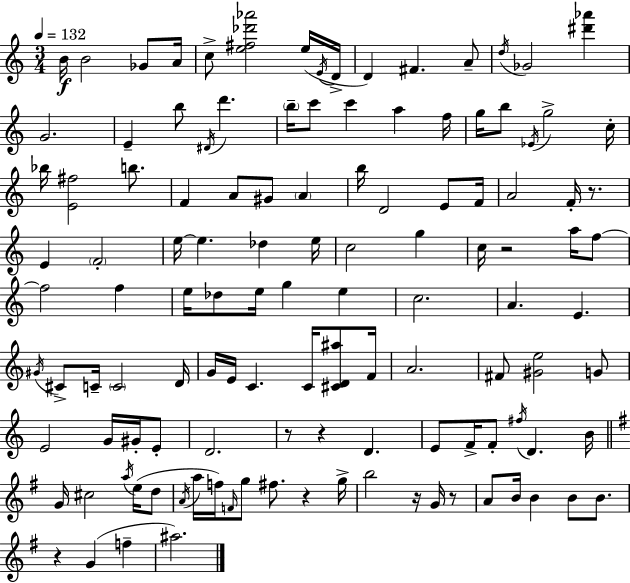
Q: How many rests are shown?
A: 8